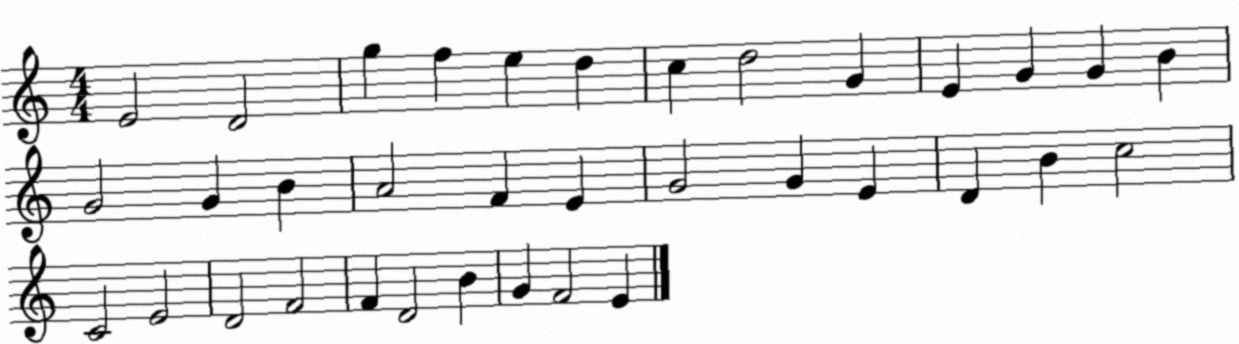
X:1
T:
M:4/4
L:1/8
K:C
E4 D4 | g2 f2 e2 d2 | c2 d4 G2 | E2 G2 G2 B2 |
G4 G2 B2 | A4 F2 E2 | G4 G2 E2 | D2 B2 c4 |
C4 E4 | D4 F4 | F2 D4 B2 | G2 F4 E2 |]